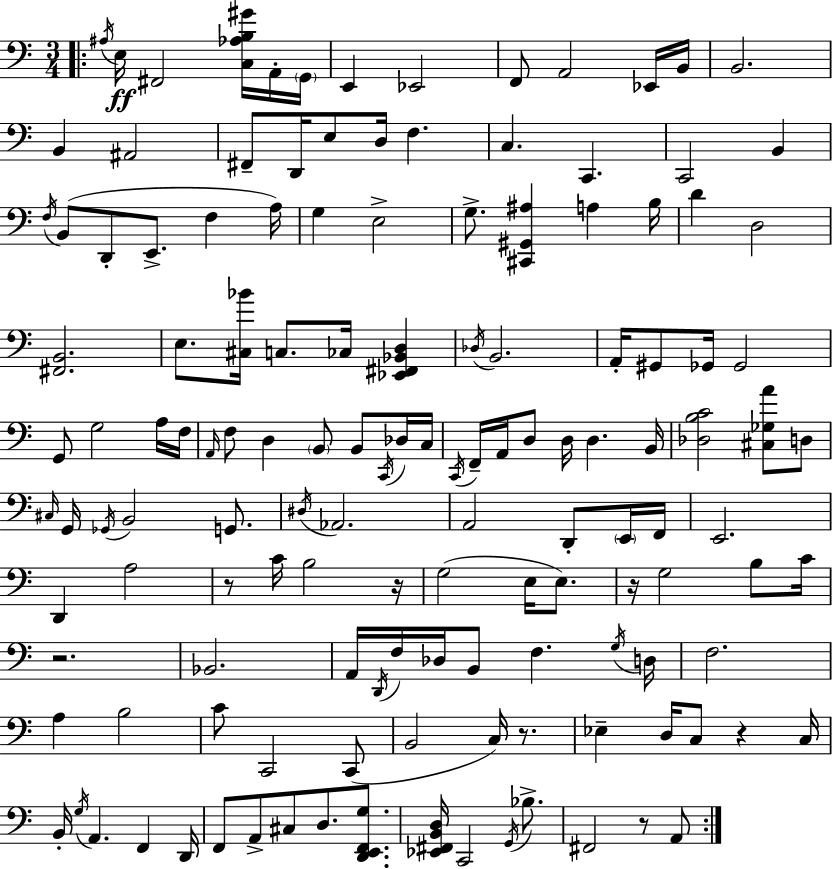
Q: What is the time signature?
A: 3/4